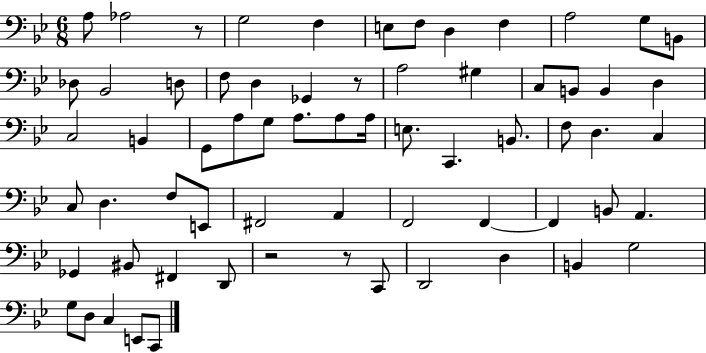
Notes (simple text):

A3/e Ab3/h R/e G3/h F3/q E3/e F3/e D3/q F3/q A3/h G3/e B2/e Db3/e Bb2/h D3/e F3/e D3/q Gb2/q R/e A3/h G#3/q C3/e B2/e B2/q D3/q C3/h B2/q G2/e A3/e G3/e A3/e. A3/e A3/s E3/e. C2/q. B2/e. F3/e D3/q. C3/q C3/e D3/q. F3/e E2/e F#2/h A2/q F2/h F2/q F2/q B2/e A2/q. Gb2/q B#2/e F#2/q D2/e R/h R/e C2/e D2/h D3/q B2/q G3/h G3/e D3/e C3/q E2/e C2/e